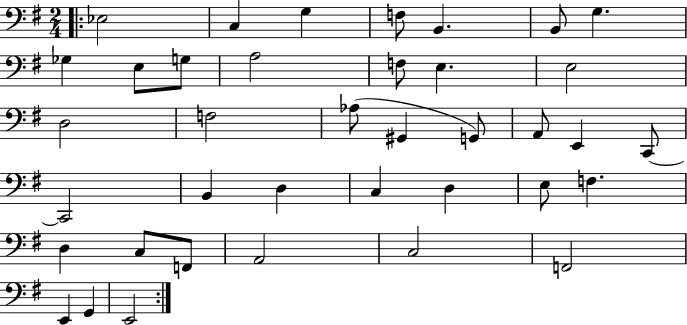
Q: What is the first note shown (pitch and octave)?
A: Eb3